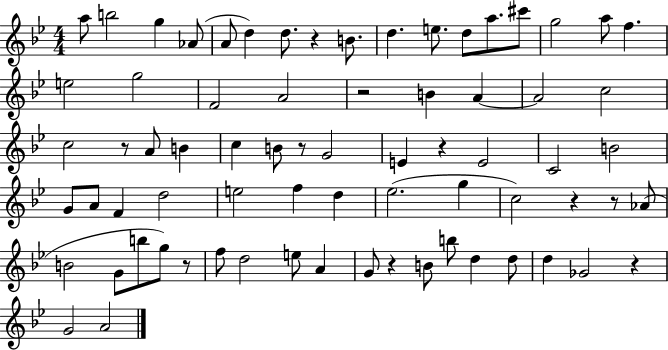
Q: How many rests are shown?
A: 10